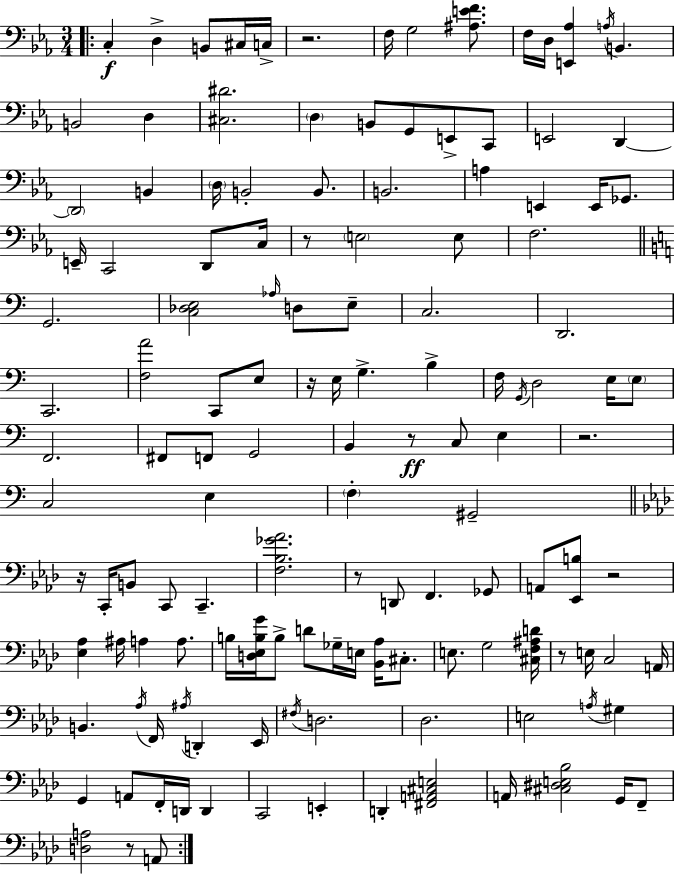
C3/q D3/q B2/e C#3/s C3/s R/h. F3/s G3/h [A#3,E4,F4]/e. F3/s D3/s [E2,Ab3]/q {A3/s} B2/q. B2/h D3/q [C#3,D#4]/h. D3/q B2/e G2/e E2/e C2/e E2/h D2/q D2/h B2/q D3/s B2/h B2/e. B2/h. A3/q E2/q E2/s Gb2/e. E2/s C2/h D2/e C3/s R/e E3/h E3/e F3/h. G2/h. [C3,Db3,E3]/h {Ab3/s} D3/e E3/e C3/h. D2/h. C2/h. [F3,A4]/h C2/e E3/e R/s E3/s G3/q. B3/q F3/s {G2/s} D3/h E3/s E3/e F2/h. F#2/e F2/e G2/h B2/q R/e C3/e E3/q R/h. C3/h E3/q F3/q G#2/h R/s C2/s B2/e C2/e C2/q. [F3,Bb3,Gb4,Ab4]/h. R/e D2/e F2/q. Gb2/e A2/e [Eb2,B3]/e R/h [Eb3,Ab3]/q A#3/s A3/q A3/e. B3/s [D3,Eb3,B3,G4]/s B3/e D4/e Gb3/s E3/s [Bb2,Ab3]/s C#3/e. E3/e. G3/h [C#3,F3,A#3,D4]/s R/e E3/s C3/h A2/s B2/q. {Ab3/s} F2/s {A#3/s} D2/q Eb2/s {F#3/s} D3/h. Db3/h. E3/h {A3/s} G#3/q G2/q A2/e F2/s D2/s D2/q C2/h E2/q D2/q [F#2,A2,C#3,E3]/h A2/s [C#3,D#3,E3,Bb3]/h G2/s F2/e [D3,A3]/h R/e A2/e